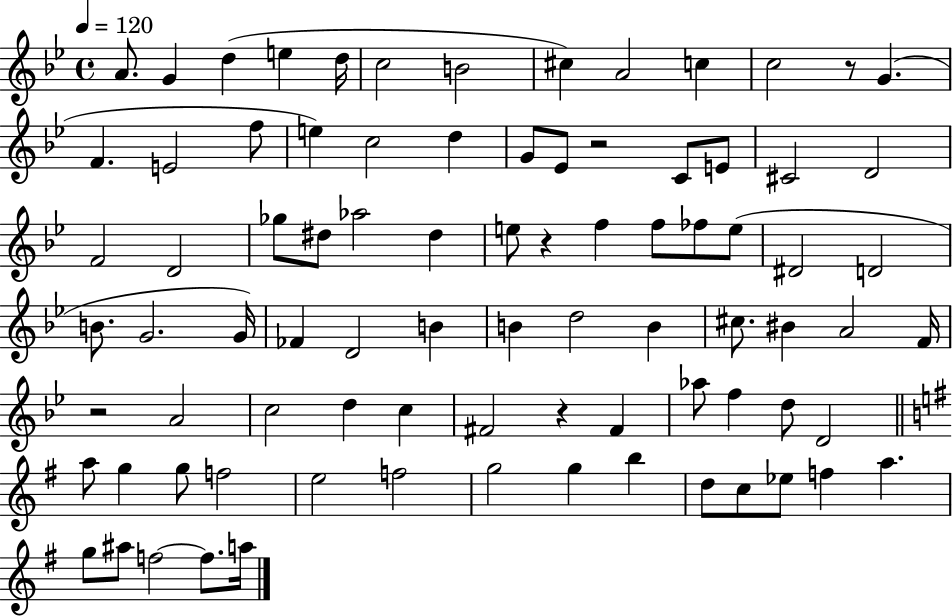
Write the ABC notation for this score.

X:1
T:
M:C
L:1/8
Q:1/4=120
K:Bb
A3/2 G2 (d2 =e2 d/2 | c4 =B4 | ^c2) A4 =c2 | c4 z (G3 |
F3 =E4 f | =e2) c4 d2 | G E z4 C =E | ^C4 D4 |
F4 D4 | _g ^d _a4 ^d2 | =e z2 f2 f _f (=e | ^D4 =D4 |
=B3/2 G6 G/2) | _F2 D4 =B2 | =B2 d4 =B2 | ^c3/2 ^B2 A4 F/2 |
z4 A4 | c4 d2 c2 | ^F4 z2 ^F2 | _a f2 d D4 ||
K:Em
a g2 g =f4 | e4 =f4 | g4 g2 b2 | d c _e =f2 a3 |
g ^a =f4- =f3/2 =a/2 |]